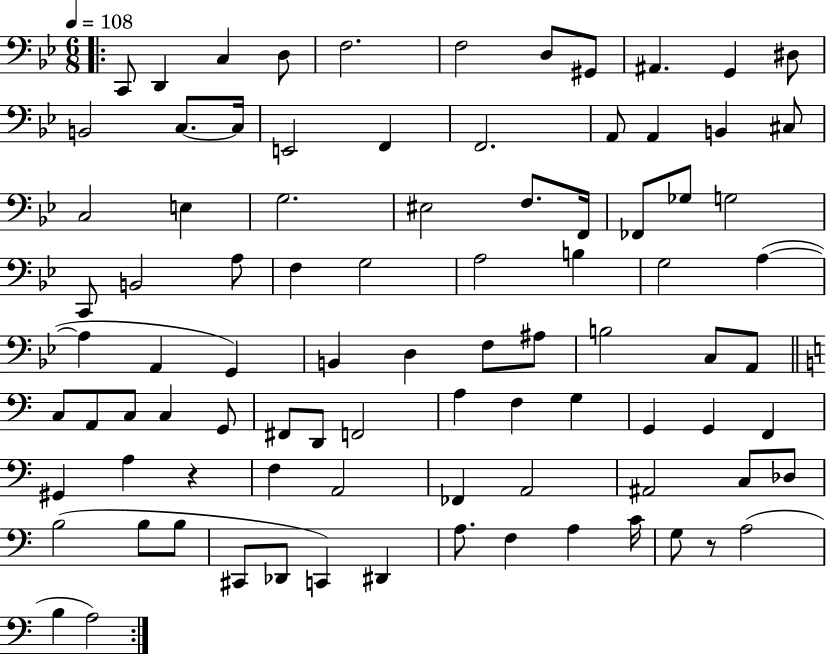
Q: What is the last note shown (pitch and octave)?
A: A3